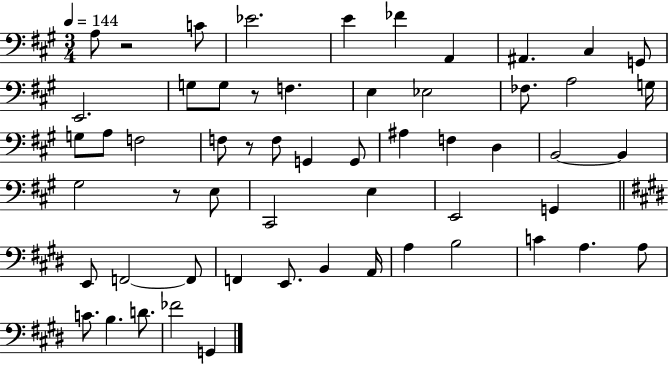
{
  \clef bass
  \numericTimeSignature
  \time 3/4
  \key a \major
  \tempo 4 = 144
  a8 r2 c'8 | ees'2. | e'4 fes'4 a,4 | ais,4. cis4 g,8 | \break e,2. | g8 g8 r8 f4. | e4 ees2 | fes8. a2 g16 | \break g8 a8 f2 | f8 r8 f8 g,4 g,8 | ais4 f4 d4 | b,2~ b,4 | \break gis2 r8 e8 | cis,2 e4 | e,2 g,4 | \bar "||" \break \key e \major e,8 f,2~ f,8 | f,4 e,8. b,4 a,16 | a4 b2 | c'4 a4. a8 | \break c'8. b4. d'8. | fes'2 g,4 | \bar "|."
}